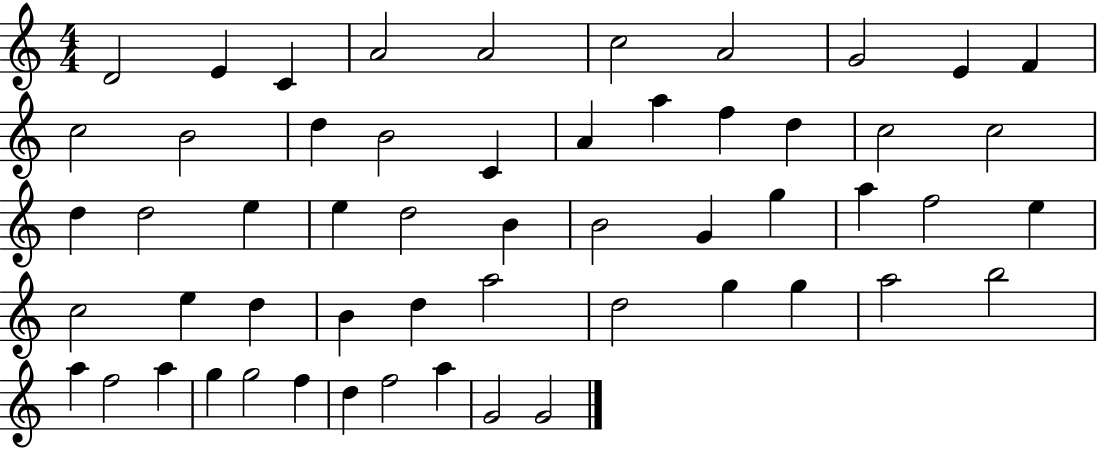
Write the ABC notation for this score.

X:1
T:
M:4/4
L:1/8
K:C
D4 E2 C2 | A4 A4 | c4 A4 | G4 E2 F2 |
c4 B4 | d2 B4 C2 | A2 a2 f2 d2 | c4 c4 |
d2 d4 e2 | e2 d4 B2 | B4 G2 g2 | a2 f4 e2 |
c4 e2 d2 | B2 d2 a4 | d4 g2 g2 | a4 b4 |
a2 f4 a2 | g2 g4 f2 | d2 f4 a2 | G4 G4 |]